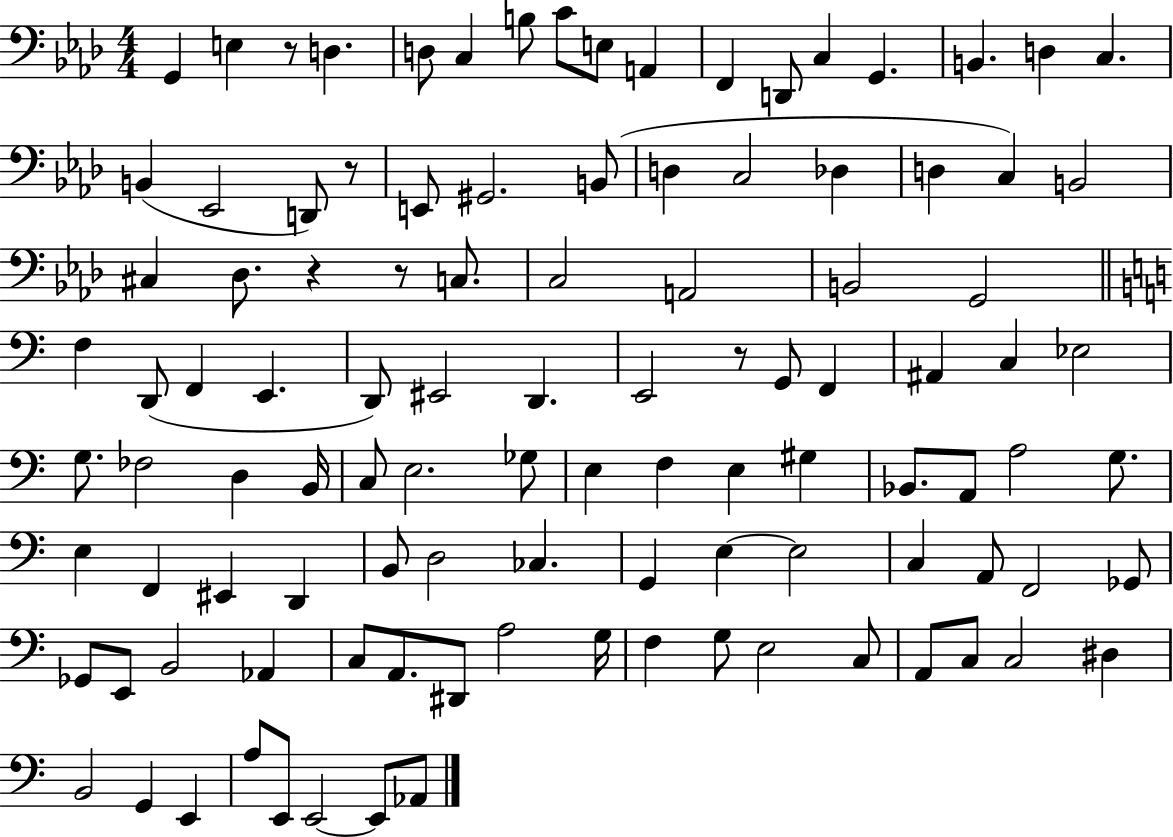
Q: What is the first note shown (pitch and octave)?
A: G2